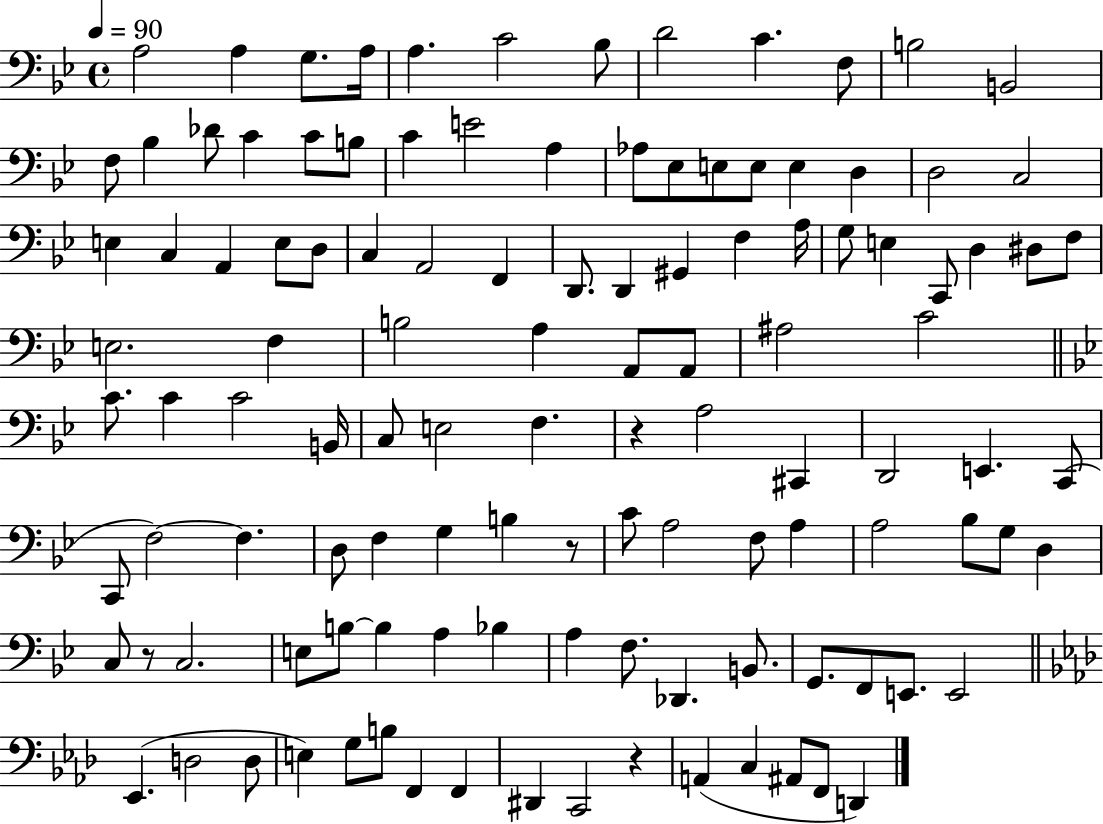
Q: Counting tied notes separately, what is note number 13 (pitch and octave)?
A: F3